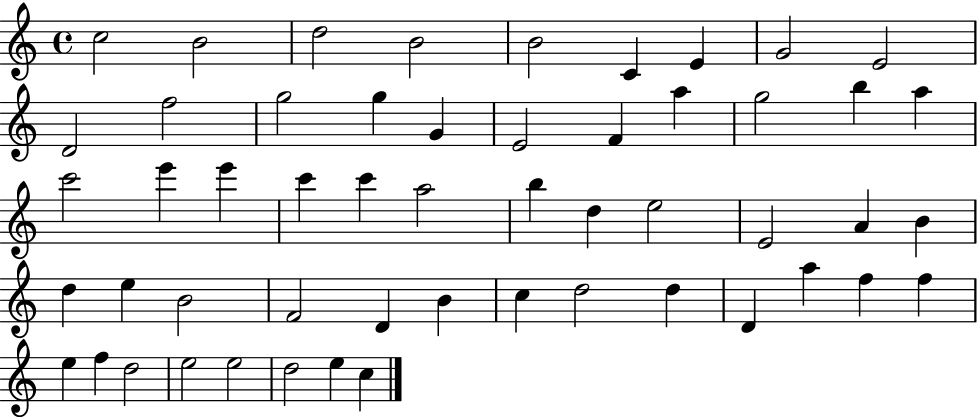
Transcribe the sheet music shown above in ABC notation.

X:1
T:
M:C
L:1/8
K:C
c4 B4 | d4 B4 | B4 C2 E2 | G4 E4 |
D4 f4 | g4 g2 G2 | E4 F2 a2 | g4 b2 a2 |
c'4 e'2 e'2 | c'2 c'2 a4 | b2 d2 e4 | E4 A2 B2 |
d2 e2 B4 | F4 D2 B2 | c2 d4 d2 | D2 a2 f2 f2 |
e2 f2 d4 | e4 e4 | d4 e2 c2 |]